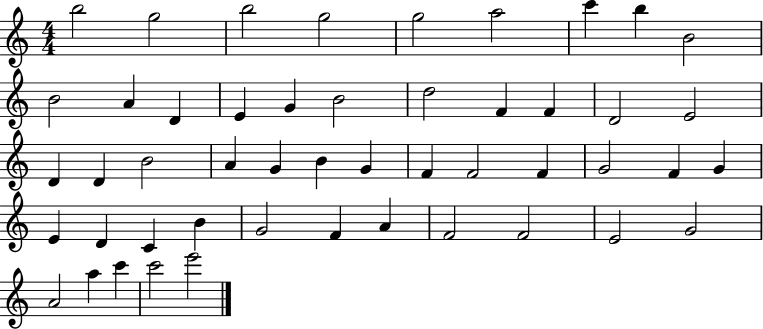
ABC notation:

X:1
T:
M:4/4
L:1/8
K:C
b4 g4 | b4 g4 | g4 a4 | c'2 b2 B4 |
B4 A2 D2 | E2 G2 B4 | d4 F2 F2 | D4 E4 |
D2 D2 B4 | A2 G2 B2 G2 | F2 F4 F2 | G4 F2 G2 |
E2 D2 C2 B2 | G4 F2 A2 | F4 F4 | E4 G4 |
A4 a2 c'2 | c'4 e'4 |]